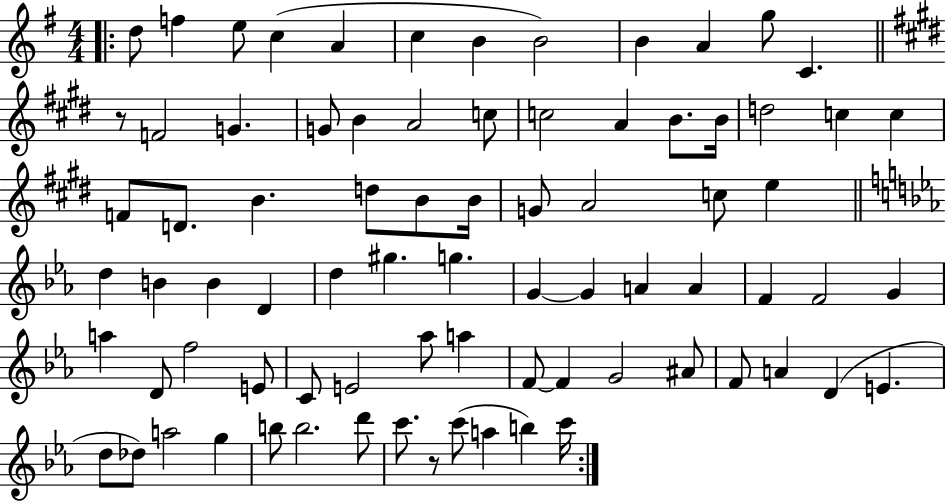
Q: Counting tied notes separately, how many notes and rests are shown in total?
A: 79